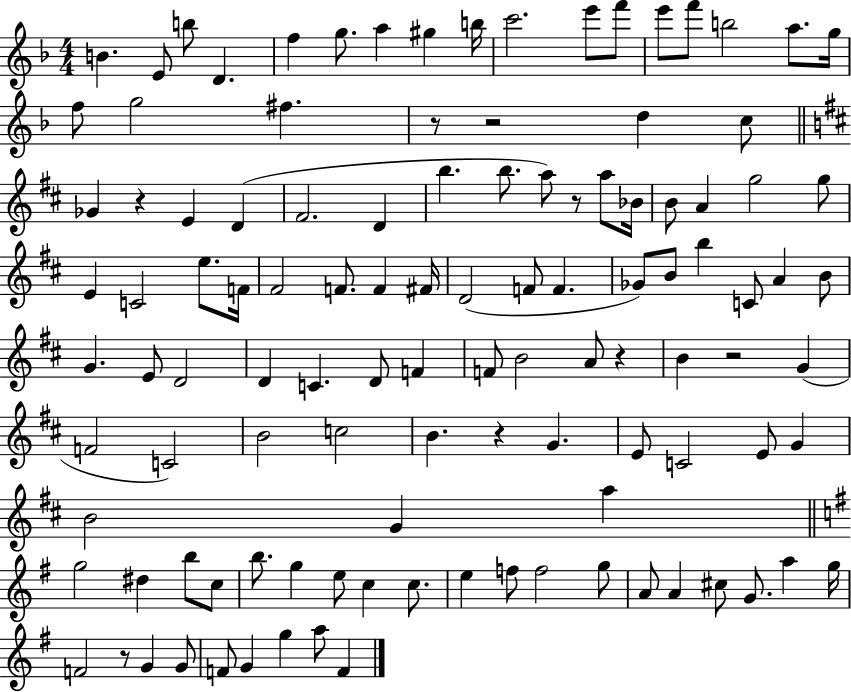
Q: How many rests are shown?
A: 8